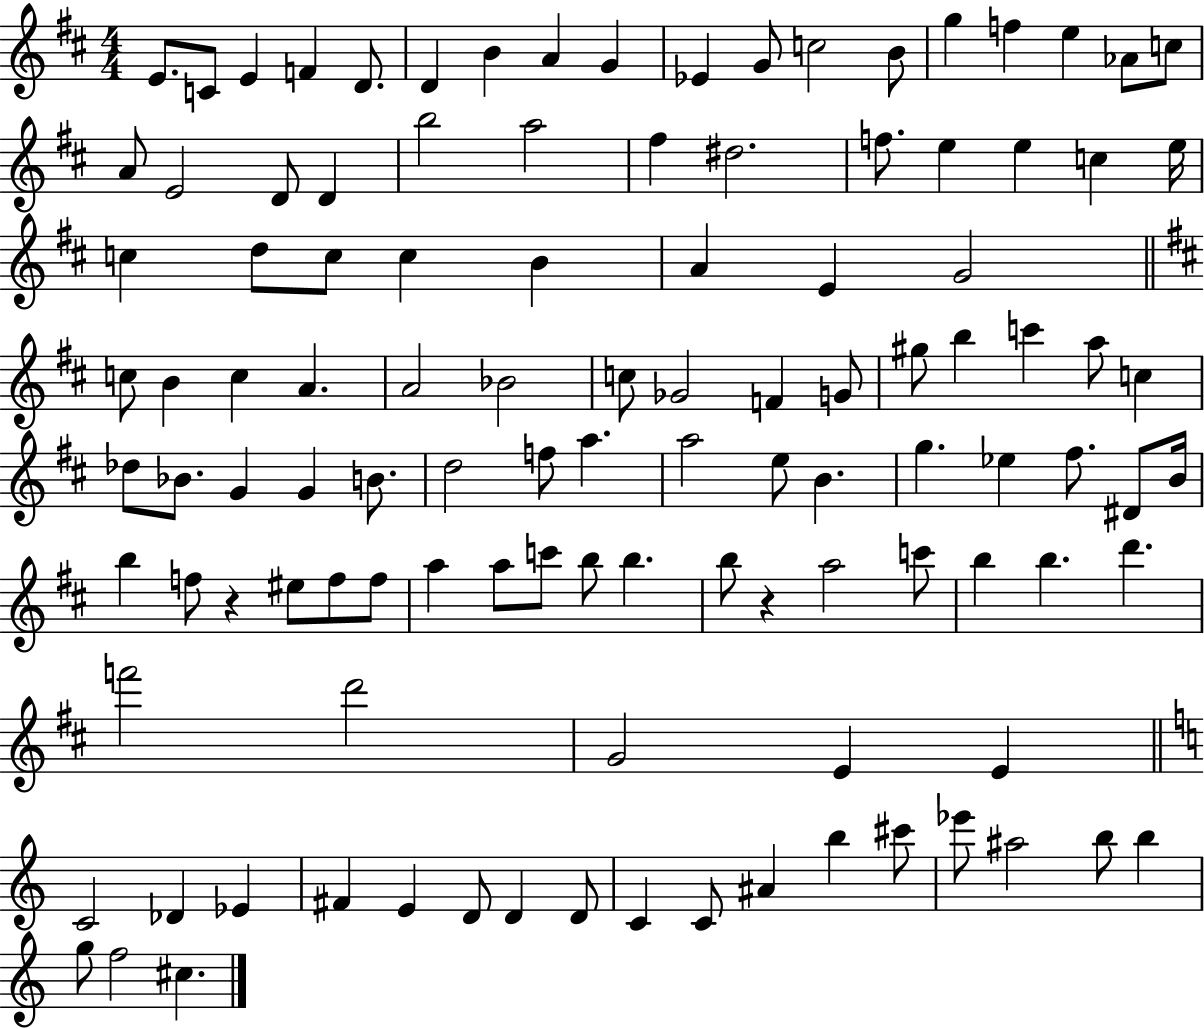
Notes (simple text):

E4/e. C4/e E4/q F4/q D4/e. D4/q B4/q A4/q G4/q Eb4/q G4/e C5/h B4/e G5/q F5/q E5/q Ab4/e C5/e A4/e E4/h D4/e D4/q B5/h A5/h F#5/q D#5/h. F5/e. E5/q E5/q C5/q E5/s C5/q D5/e C5/e C5/q B4/q A4/q E4/q G4/h C5/e B4/q C5/q A4/q. A4/h Bb4/h C5/e Gb4/h F4/q G4/e G#5/e B5/q C6/q A5/e C5/q Db5/e Bb4/e. G4/q G4/q B4/e. D5/h F5/e A5/q. A5/h E5/e B4/q. G5/q. Eb5/q F#5/e. D#4/e B4/s B5/q F5/e R/q E#5/e F5/e F5/e A5/q A5/e C6/e B5/e B5/q. B5/e R/q A5/h C6/e B5/q B5/q. D6/q. F6/h D6/h G4/h E4/q E4/q C4/h Db4/q Eb4/q F#4/q E4/q D4/e D4/q D4/e C4/q C4/e A#4/q B5/q C#6/e Eb6/e A#5/h B5/e B5/q G5/e F5/h C#5/q.